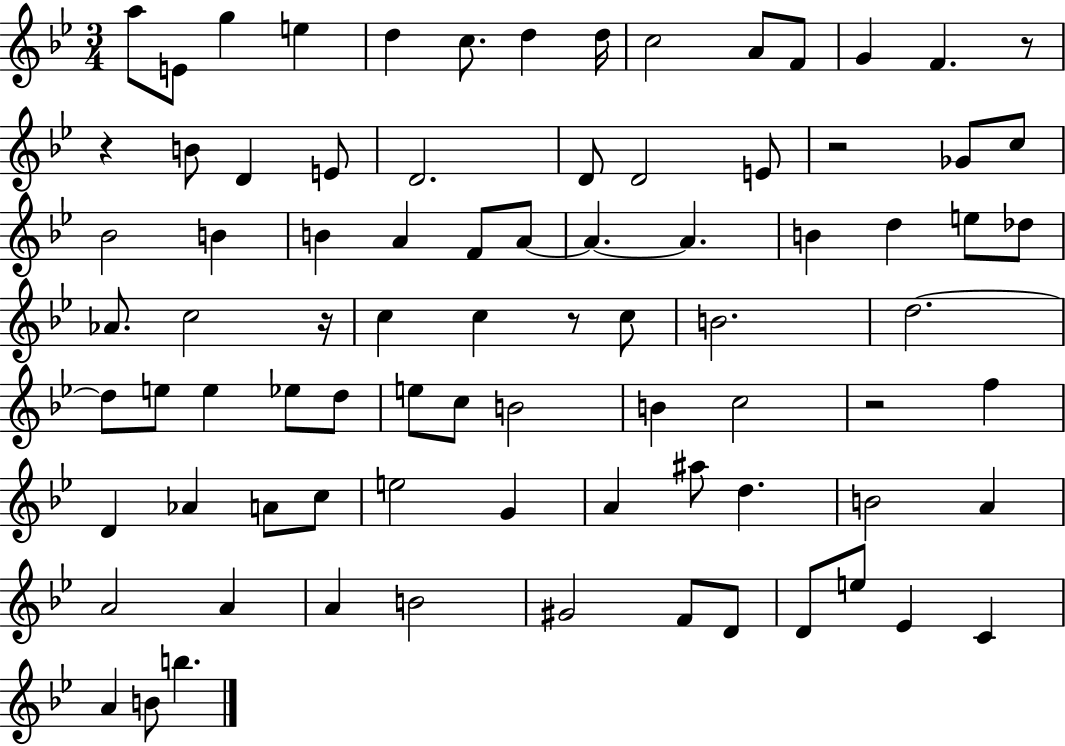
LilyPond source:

{
  \clef treble
  \numericTimeSignature
  \time 3/4
  \key bes \major
  a''8 e'8 g''4 e''4 | d''4 c''8. d''4 d''16 | c''2 a'8 f'8 | g'4 f'4. r8 | \break r4 b'8 d'4 e'8 | d'2. | d'8 d'2 e'8 | r2 ges'8 c''8 | \break bes'2 b'4 | b'4 a'4 f'8 a'8~ | a'4.~ a'4. | b'4 d''4 e''8 des''8 | \break aes'8. c''2 r16 | c''4 c''4 r8 c''8 | b'2. | d''2.~ | \break d''8 e''8 e''4 ees''8 d''8 | e''8 c''8 b'2 | b'4 c''2 | r2 f''4 | \break d'4 aes'4 a'8 c''8 | e''2 g'4 | a'4 ais''8 d''4. | b'2 a'4 | \break a'2 a'4 | a'4 b'2 | gis'2 f'8 d'8 | d'8 e''8 ees'4 c'4 | \break a'4 b'8 b''4. | \bar "|."
}